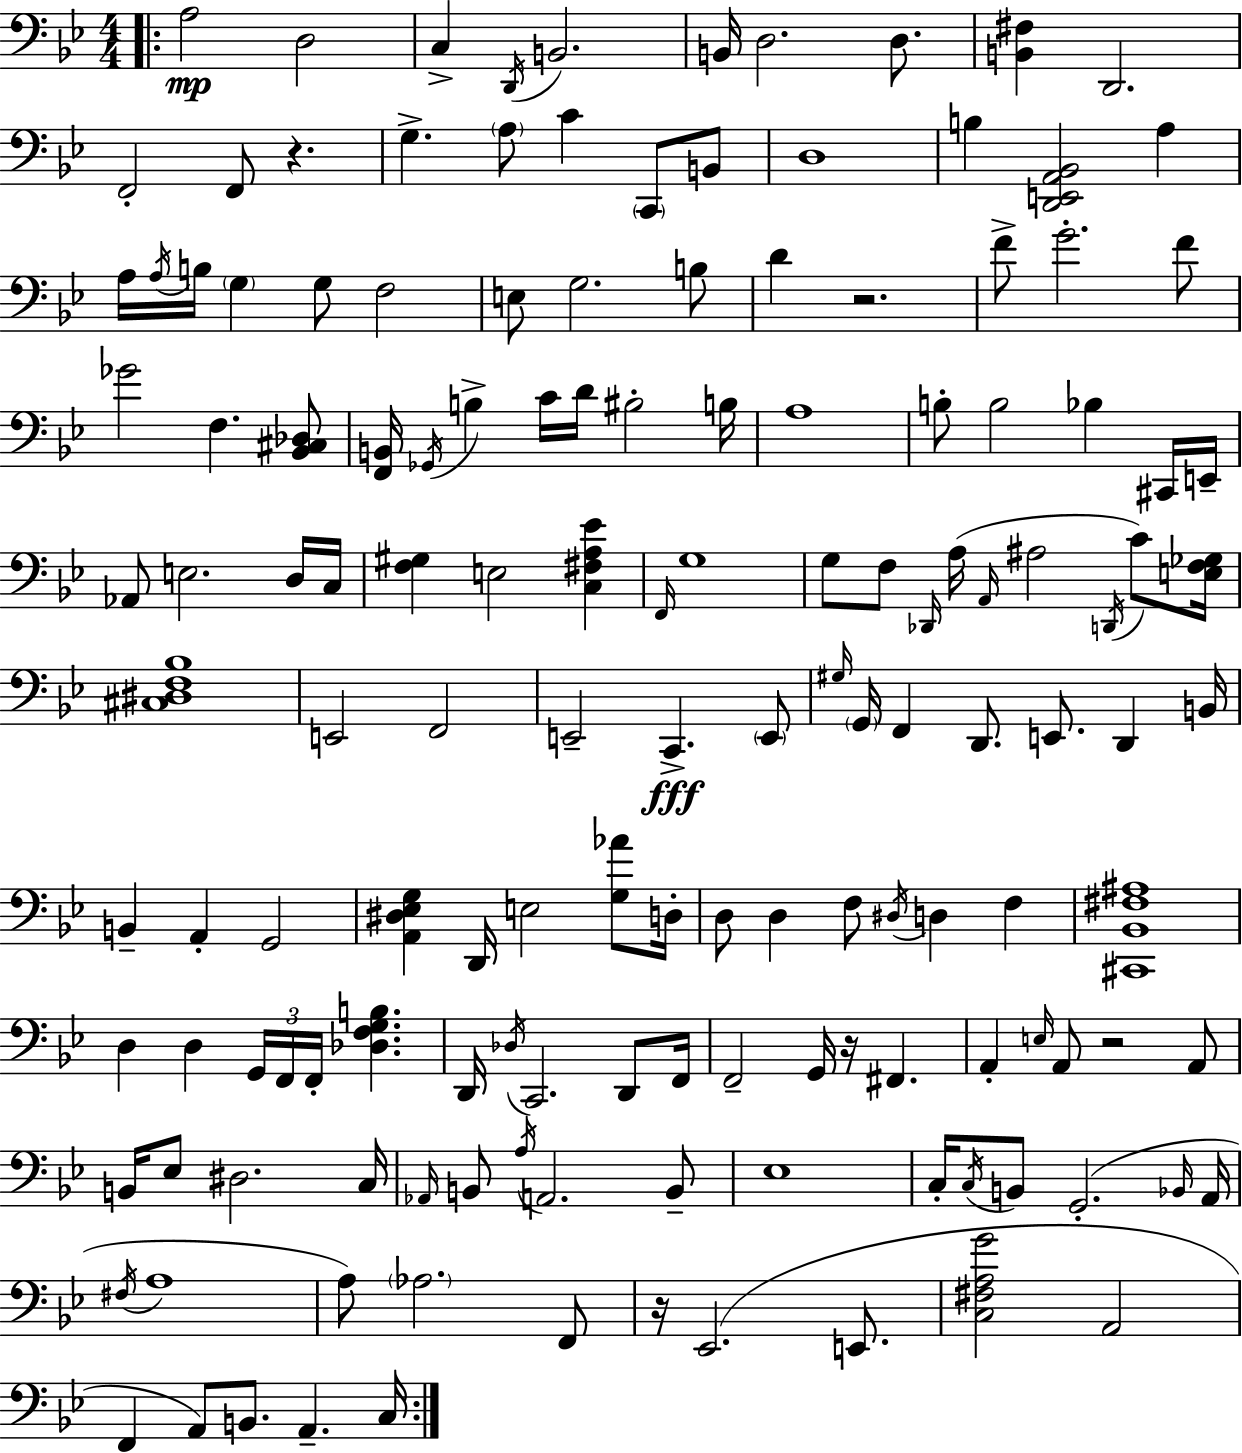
{
  \clef bass
  \numericTimeSignature
  \time 4/4
  \key g \minor
  \repeat volta 2 { \bar ".|:" a2\mp d2 | c4-> \acciaccatura { d,16 } b,2. | b,16 d2. d8. | <b, fis>4 d,2. | \break f,2-. f,8 r4. | g4.-> \parenthesize a8 c'4 \parenthesize c,8 b,8 | d1 | b4 <d, e, a, bes,>2 a4 | \break a16 \acciaccatura { a16 } b16 \parenthesize g4 g8 f2 | e8 g2. b8 | d'4 r2. | f'8-> g'2.-. f'8 | \break ges'2 f4. <bes, cis des>8 | <f, b,>16 \acciaccatura { ges,16 } b4-> c'16 d'16 bis2-. b16 | a1 | b8-. b2 bes4 cis,16 e,16-- | \break aes,8 e2. d16 c16 | <f gis>4 e2 <c fis a ees'>4 | \grace { f,16 } g1 | g8 f8 \grace { des,16 } a16( \grace { a,16 } ais2 \acciaccatura { d,16 } c'8) <e f ges>16 | \break <cis dis f bes>1 | e,2 f,2 | e,2-- c,4.->\fff \parenthesize e,8 | \grace { gis16 } \parenthesize g,16 f,4 d,8. e,8. d,4 b,16 | \break b,4-- a,4-. g,2 | <a, dis ees g>4 d,16 e2 <g aes'>8 d16-. | d8 d4 f8 \acciaccatura { dis16 } d4 f4 | <cis, bes, fis ais>1 | \break d4 d4 \tuplet 3/2 { g,16 f,16 f,16-. } <des f g b>4. | d,16 \acciaccatura { des16 } c,2. d,8 f,16 | f,2-- g,16 r16 fis,4. | a,4-. \grace { e16 } a,8 r2 a,8 | \break b,16 ees8 dis2. c16 | \grace { aes,16 } b,8 \acciaccatura { a16 } a,2. b,8-- | ees1 | c16-. \acciaccatura { c16 } b,8 g,2.-.( \grace { bes,16 } a,16 | \break \acciaccatura { fis16 } a1 | a8) \parenthesize aes2. f,8 | r16 ees,2.( e,8. | <c fis a g'>2 a,2 | \break f,4 a,8) b,8. a,4.-- c16 | }
}